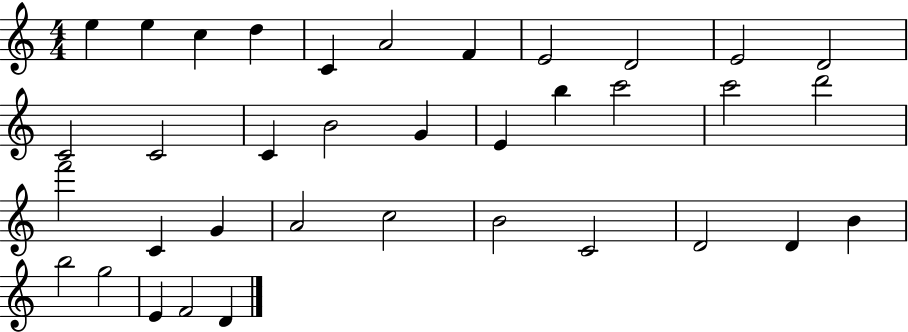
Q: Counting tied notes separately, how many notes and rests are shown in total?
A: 36